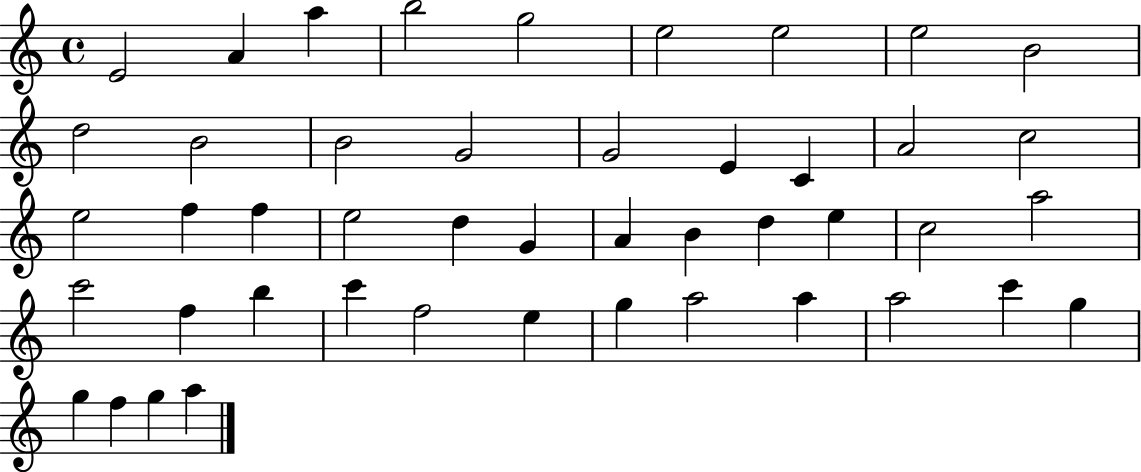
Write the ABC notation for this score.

X:1
T:
M:C
L:1/8
K:C
E4 A2 a2 | b4 g4 | e4 e4 | e4 B4 |
d4 B4 | B4 G4 | G4 E2 C2 | A4 c4 |
e4 f2 f2 | e4 d2 G2 | A2 B2 d2 e2 | c4 a4 |
c'4 f2 b2 | c'2 f4 e2 | g2 a4 a2 | a4 c'2 g2 |
g2 f2 g2 a2 |]